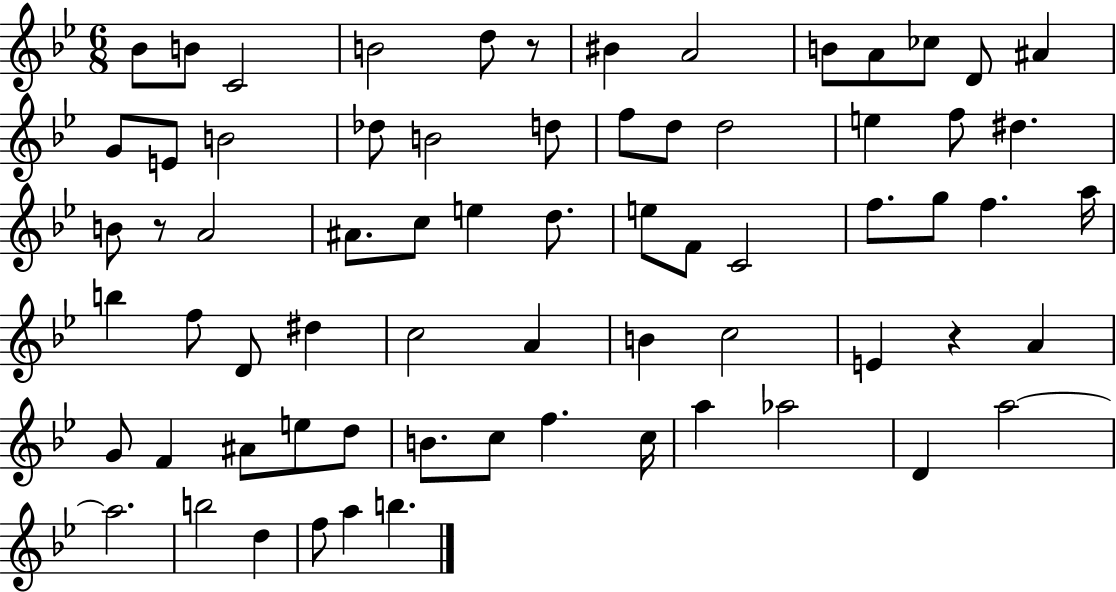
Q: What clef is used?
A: treble